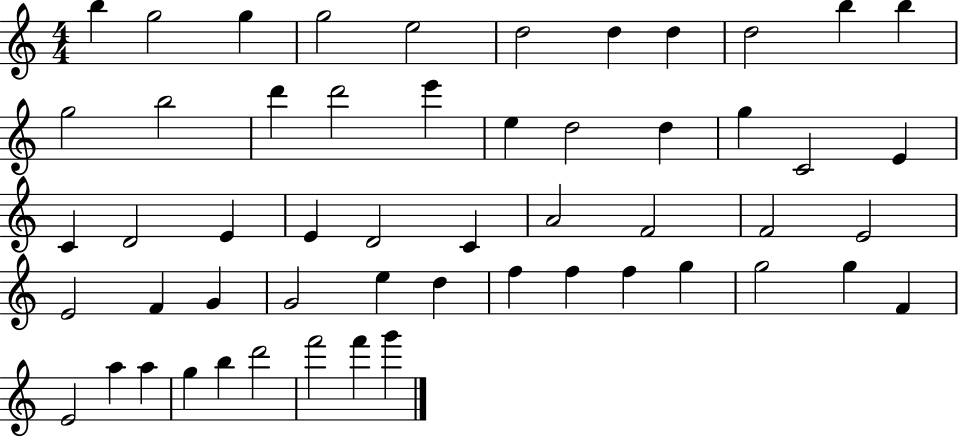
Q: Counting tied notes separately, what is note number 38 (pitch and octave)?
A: D5